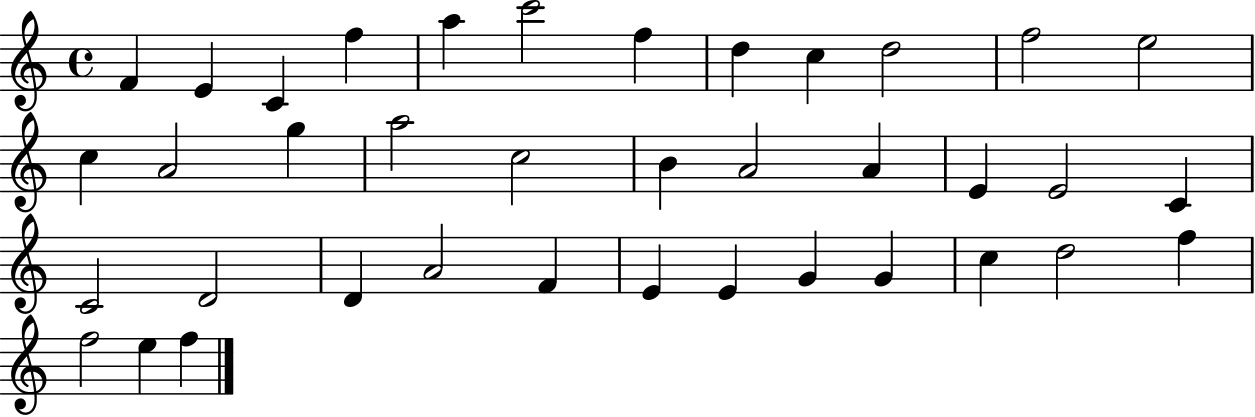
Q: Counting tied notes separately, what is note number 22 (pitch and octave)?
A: E4